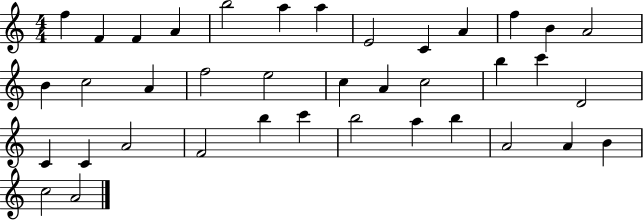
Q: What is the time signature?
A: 4/4